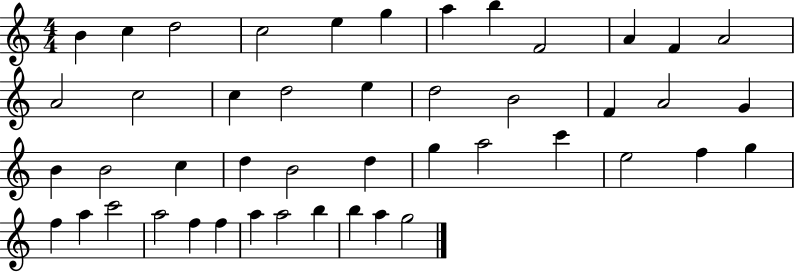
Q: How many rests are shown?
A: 0